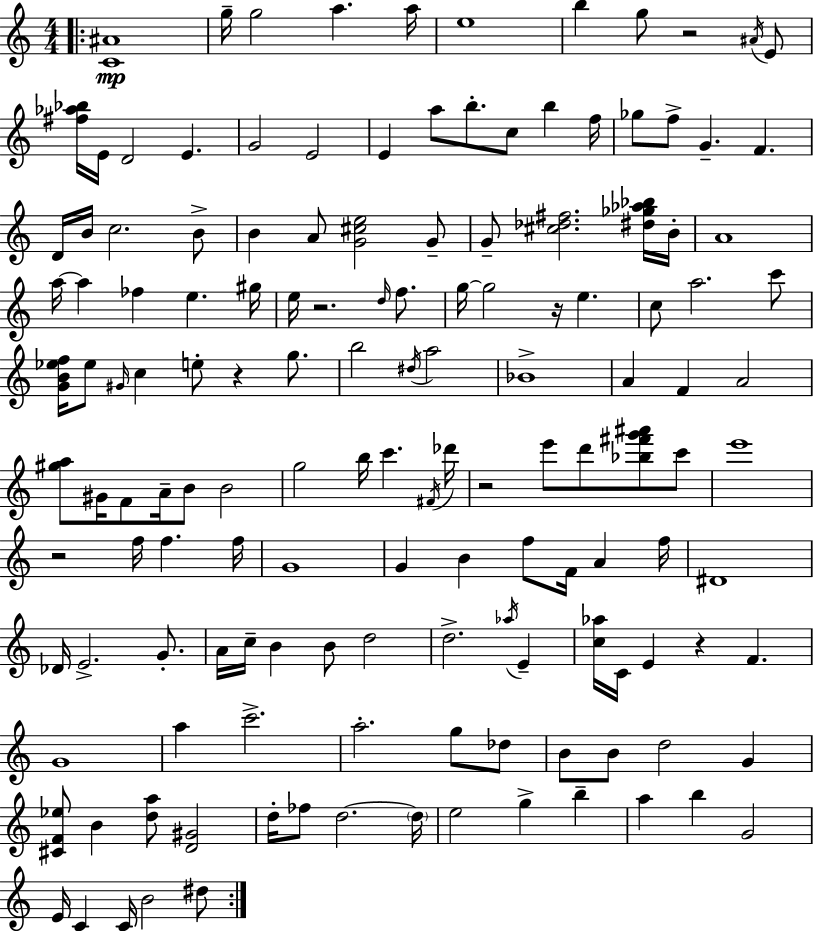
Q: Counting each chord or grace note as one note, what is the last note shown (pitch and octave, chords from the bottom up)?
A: D#5